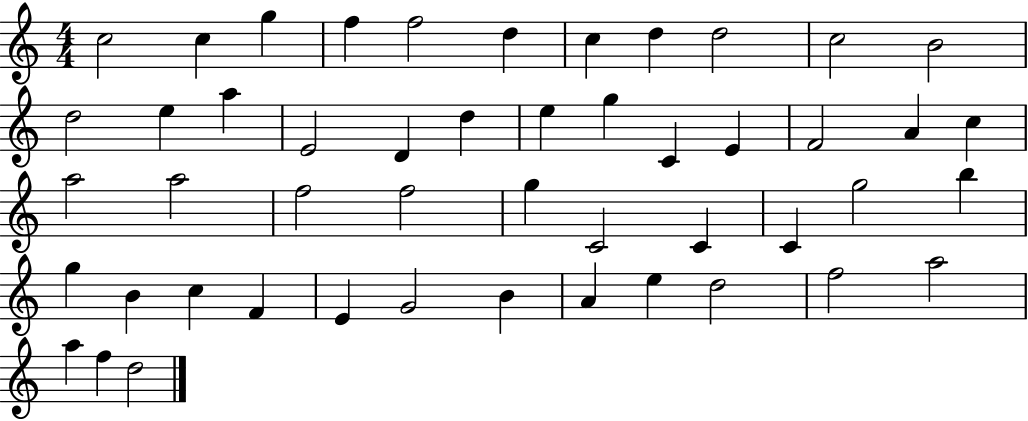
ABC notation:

X:1
T:
M:4/4
L:1/8
K:C
c4 c2 g2 | f2 f4 d2 | c2 d2 d4 | c4 B4 |
d4 e2 a2 | E4 D2 d2 | e2 g2 C2 E2 | F4 A2 c2 |
a4 a4 | f4 f4 | g2 C4 C2 | C2 g4 b2 |
g2 B2 c2 F2 | E2 G4 B2 | A2 e2 d4 | f4 a4 |
a2 f2 d4 |]